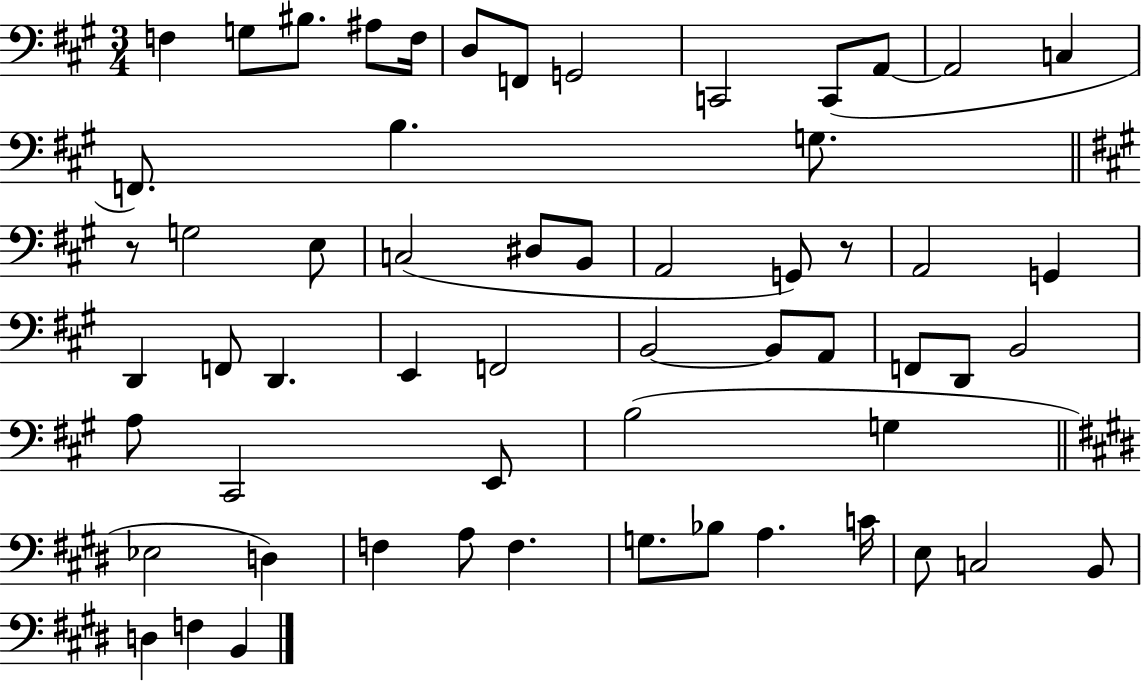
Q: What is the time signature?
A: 3/4